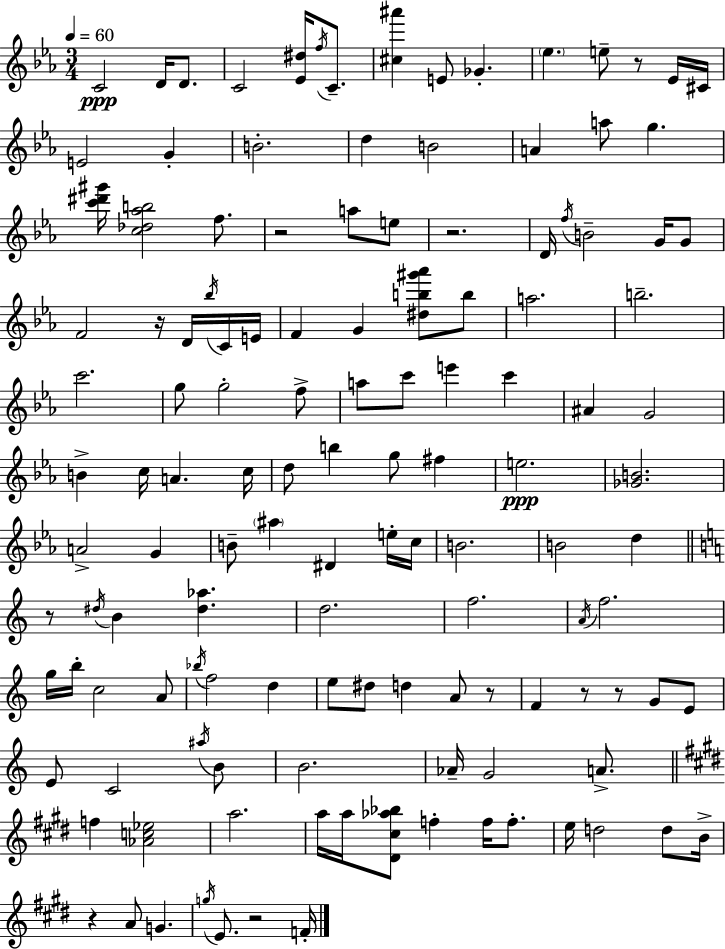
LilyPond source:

{
  \clef treble
  \numericTimeSignature
  \time 3/4
  \key c \minor
  \tempo 4 = 60
  c'2\ppp d'16 d'8. | c'2 <ees' dis''>16 \acciaccatura { f''16 } c'8.-- | <cis'' ais'''>4 e'8 ges'4.-. | \parenthesize ees''4. e''8-- r8 ees'16 cis'16 | \break e'2 g'4-. | b'2.-. | d''4 b'2 | a'4 a''8 g''4. | \break <c''' dis''' gis'''>16 <c'' des'' aes'' b''>2 f''8. | r2 a''8 e''8 | r2. | d'16 \acciaccatura { f''16 } b'2-- g'16 g'8 | \break f'2 r16 d'16 \acciaccatura { bes''16 } c'16 e'16 | f'4 g'4 <dis'' b'' gis''' aes'''>8 b''8 | a''2. | b''2.-- | \break c'''2. | g''8 g''2-. f''8-> | a''8 c'''8 e'''4 c'''4 | ais'4 g'2 | \break b'4-> c''16 a'4. c''16 | d''8 b''4 g''8 fis''4 | e''2.\ppp | <ges' b'>2. | \break a'2-> g'4 | b'8-- \parenthesize ais''4 dis'4 e''16-. c''16 | b'2. | b'2 d''4 | \break \bar "||" \break \key a \minor r8 \acciaccatura { dis''16 } b'4 <dis'' aes''>4. | d''2. | f''2. | \acciaccatura { a'16 } f''2. | \break g''16 b''16-. c''2 a'8 | \acciaccatura { bes''16 } f''2 d''4 | e''8 dis''8 d''4 a'8 r8 | f'4 r8 r8 g'8 e'8 | \break e'8 c'2 \acciaccatura { ais''16 } b'8 | b'2. | aes'16-- g'2 a'8.-> | \bar "||" \break \key e \major f''4 <aes' c'' ees''>2 | a''2. | a''16 a''16 <dis' cis'' aes'' bes''>8 f''4-. f''16 f''8.-. | e''16 d''2 d''8 b'16-> | \break r4 a'8 g'4. | \acciaccatura { g''16 } e'8. r2 f'16-. | \bar "|."
}